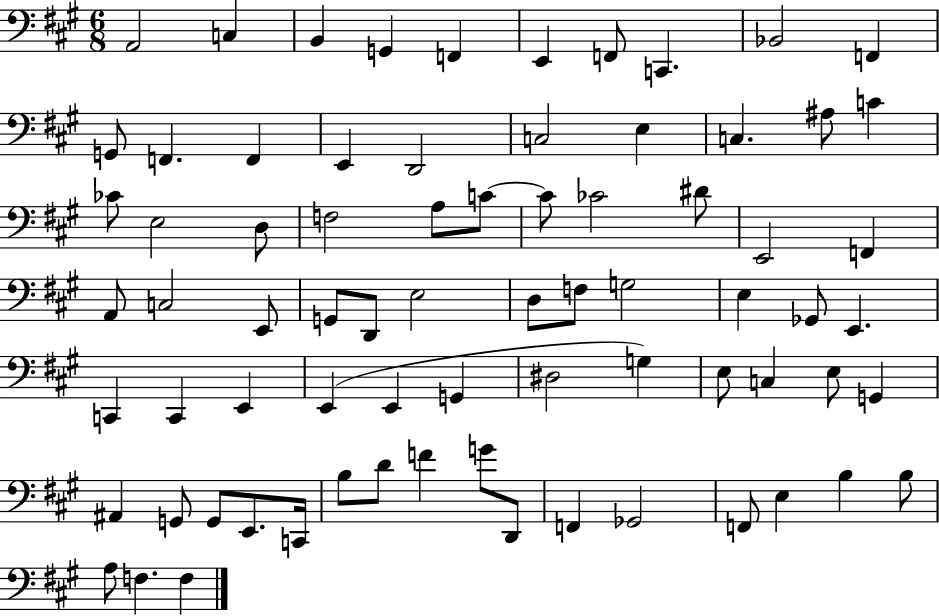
X:1
T:
M:6/8
L:1/8
K:A clef=bass
A,,4 =C,2 | B,,2 =G,,2 =F,,2 | E,,2 =F,, =C,,3 | _B,,4 =F,,2 |
=G,, =F,,3 =F,,2 | E,,2 D,,4 | =C,4 E,2 | =C,3 ^A, =C2 |
_C E,4 D, | =F,4 A, =C- | =C _C4 ^D | E,,4 =F,,2 |
A,, =C,4 E,, | =G,, D,, E,4 | D, =F, =G,4 | E,2 _G,, E,,3 |
=C,,2 =C,,2 E,,2 | (E,,2 E,,2 =G,,2 | ^D,4 =G,2) | E, =C,2 E, =G,,2 |
^A,,2 =G,, =G,, E,,3/2 =C,,/2 | B, D =F2 =G D,, | =F,,2 _G,,4 | =F,, E,2 B,2 B, |
A, =F,3 =F,2 |]